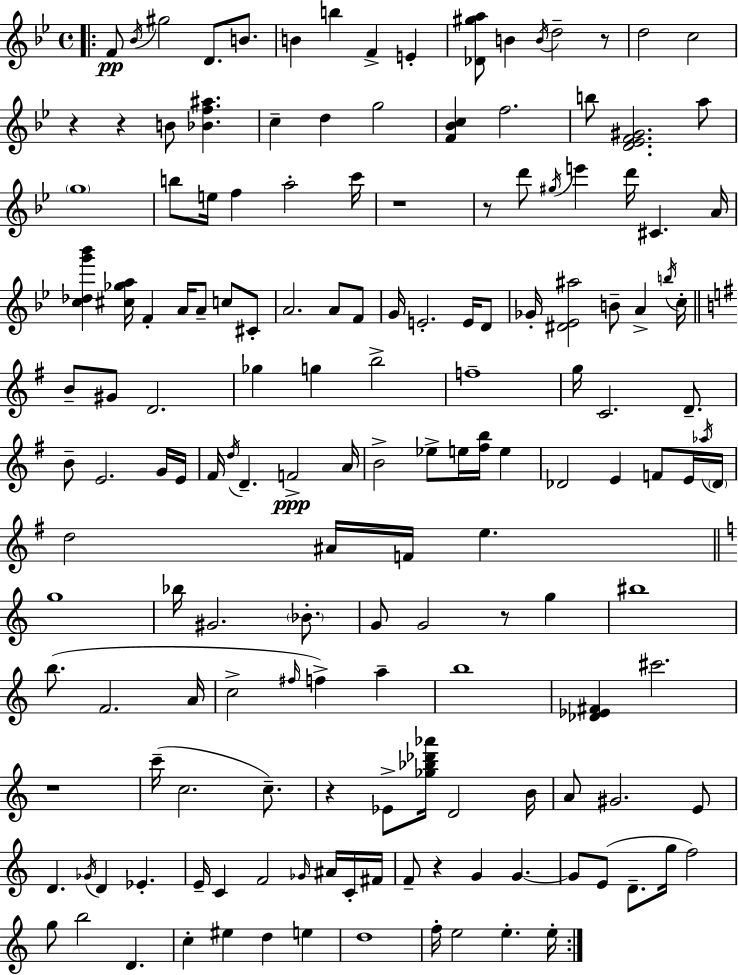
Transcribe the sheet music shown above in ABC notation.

X:1
T:
M:C
L:1/8
K:Gm
|: !pp!F {/B/2} ^g4 D3/2 =B3/2 | =B2 =b2 !accent!F2 .=E2 | [_D^ga] =B2 {/=B/2} !tenuto!=d4 z | d4 c4 |
z2 z2 =B [_Bf^a]3 | !tenuto!c2 d2 g4 | [FBc]2 f6 | =b [DEF^G]6 a |
g8 | =b =e/2 f2 .a4 c'/2 | z8 | z d' {/^g/2} =e'2 d'/2 ^C3 A/2 |
[c_dg'b']2 [^c_ga]/2 .F2 A/2 !tenuto!A =c .^C | A6 A F | G/2 .=E6 =E/2 D | ._G/2 [^DE^a]4 !tenuto!=B !accent!=A2 {/=b/2} .c/2 ||
K:Em
!tenuto!B ^G D6 | _g2 =g2 !accent!b4 | !tenuto!=f8 | g/2 C6 !tenuto!D3/2 |
!tenuto!B E6 G/2 E/2 | F/2 {/d/2} !tenuto!D3 !ppp!!accent!=F4 A/2 | !accent!B4 !accent!_e =e/2 [fb]/2 =e2 | _D4 E2 =F E/2 {/_a/2} _D/2 |
d4 ^A/2 =F/2 e3 ||
K:C
g8 | _b/2 ^G6 ._B3/2 | G G4 z g2 | ^b8 |
(b3/2 F6 A/2 | !accent!c4 {^f/2} !accent!=f2) !tenuto!a2 | b8 | [_D_E^F]2 ^c'6 |
z8 | (!tenuto!c'/2 c6 !tenuto!c3/2) | z2 !accent!_E [_g_b_d'_a']/2 =D4 =B/2 | A ^G6 E |
D3 {/_G/2} D2 ._E3 | !tenuto!E/2 C2 F4 {_G/2} ^A/2 .C/2 ^F/2 | !tenuto!F z2 G2 G3- | G (E !tenuto!D3/2 g/2 f4) |
g b4 D3 | .c2 ^e2 d2 =e2 | d8 | .f/2 e4 .e3 .e/2 :|